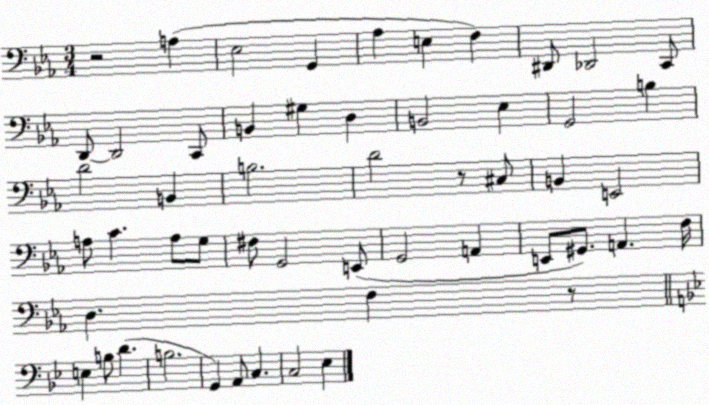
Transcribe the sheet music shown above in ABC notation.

X:1
T:
M:3/4
L:1/8
K:Eb clef=bass
z4 (=A,2 | E,4 G,,2 | A,2 =E,2 F,2) | ^D,, _D,,4 C,, |
D,,- D,,4 C,, | =B,,2 ^G,2 D,2 | =B,,4 E,2 | G,,4 =B,2 |
D4 =B,,2 | =B,6 | D4 z ^C, | =B,,2 =E,,4 |
=A, C3 =A, G, | ^F, G,,4 (=E,, | G,,4 =A,,2 | =E,, ^G,,3/2) =A,,3 F,/2 |
D,3 F,2 z ||
K:Bb clef=bass
=E,2 =B, (D3 | =B,6 | G,,2) A,, C,3 | C,4 E,2 |]